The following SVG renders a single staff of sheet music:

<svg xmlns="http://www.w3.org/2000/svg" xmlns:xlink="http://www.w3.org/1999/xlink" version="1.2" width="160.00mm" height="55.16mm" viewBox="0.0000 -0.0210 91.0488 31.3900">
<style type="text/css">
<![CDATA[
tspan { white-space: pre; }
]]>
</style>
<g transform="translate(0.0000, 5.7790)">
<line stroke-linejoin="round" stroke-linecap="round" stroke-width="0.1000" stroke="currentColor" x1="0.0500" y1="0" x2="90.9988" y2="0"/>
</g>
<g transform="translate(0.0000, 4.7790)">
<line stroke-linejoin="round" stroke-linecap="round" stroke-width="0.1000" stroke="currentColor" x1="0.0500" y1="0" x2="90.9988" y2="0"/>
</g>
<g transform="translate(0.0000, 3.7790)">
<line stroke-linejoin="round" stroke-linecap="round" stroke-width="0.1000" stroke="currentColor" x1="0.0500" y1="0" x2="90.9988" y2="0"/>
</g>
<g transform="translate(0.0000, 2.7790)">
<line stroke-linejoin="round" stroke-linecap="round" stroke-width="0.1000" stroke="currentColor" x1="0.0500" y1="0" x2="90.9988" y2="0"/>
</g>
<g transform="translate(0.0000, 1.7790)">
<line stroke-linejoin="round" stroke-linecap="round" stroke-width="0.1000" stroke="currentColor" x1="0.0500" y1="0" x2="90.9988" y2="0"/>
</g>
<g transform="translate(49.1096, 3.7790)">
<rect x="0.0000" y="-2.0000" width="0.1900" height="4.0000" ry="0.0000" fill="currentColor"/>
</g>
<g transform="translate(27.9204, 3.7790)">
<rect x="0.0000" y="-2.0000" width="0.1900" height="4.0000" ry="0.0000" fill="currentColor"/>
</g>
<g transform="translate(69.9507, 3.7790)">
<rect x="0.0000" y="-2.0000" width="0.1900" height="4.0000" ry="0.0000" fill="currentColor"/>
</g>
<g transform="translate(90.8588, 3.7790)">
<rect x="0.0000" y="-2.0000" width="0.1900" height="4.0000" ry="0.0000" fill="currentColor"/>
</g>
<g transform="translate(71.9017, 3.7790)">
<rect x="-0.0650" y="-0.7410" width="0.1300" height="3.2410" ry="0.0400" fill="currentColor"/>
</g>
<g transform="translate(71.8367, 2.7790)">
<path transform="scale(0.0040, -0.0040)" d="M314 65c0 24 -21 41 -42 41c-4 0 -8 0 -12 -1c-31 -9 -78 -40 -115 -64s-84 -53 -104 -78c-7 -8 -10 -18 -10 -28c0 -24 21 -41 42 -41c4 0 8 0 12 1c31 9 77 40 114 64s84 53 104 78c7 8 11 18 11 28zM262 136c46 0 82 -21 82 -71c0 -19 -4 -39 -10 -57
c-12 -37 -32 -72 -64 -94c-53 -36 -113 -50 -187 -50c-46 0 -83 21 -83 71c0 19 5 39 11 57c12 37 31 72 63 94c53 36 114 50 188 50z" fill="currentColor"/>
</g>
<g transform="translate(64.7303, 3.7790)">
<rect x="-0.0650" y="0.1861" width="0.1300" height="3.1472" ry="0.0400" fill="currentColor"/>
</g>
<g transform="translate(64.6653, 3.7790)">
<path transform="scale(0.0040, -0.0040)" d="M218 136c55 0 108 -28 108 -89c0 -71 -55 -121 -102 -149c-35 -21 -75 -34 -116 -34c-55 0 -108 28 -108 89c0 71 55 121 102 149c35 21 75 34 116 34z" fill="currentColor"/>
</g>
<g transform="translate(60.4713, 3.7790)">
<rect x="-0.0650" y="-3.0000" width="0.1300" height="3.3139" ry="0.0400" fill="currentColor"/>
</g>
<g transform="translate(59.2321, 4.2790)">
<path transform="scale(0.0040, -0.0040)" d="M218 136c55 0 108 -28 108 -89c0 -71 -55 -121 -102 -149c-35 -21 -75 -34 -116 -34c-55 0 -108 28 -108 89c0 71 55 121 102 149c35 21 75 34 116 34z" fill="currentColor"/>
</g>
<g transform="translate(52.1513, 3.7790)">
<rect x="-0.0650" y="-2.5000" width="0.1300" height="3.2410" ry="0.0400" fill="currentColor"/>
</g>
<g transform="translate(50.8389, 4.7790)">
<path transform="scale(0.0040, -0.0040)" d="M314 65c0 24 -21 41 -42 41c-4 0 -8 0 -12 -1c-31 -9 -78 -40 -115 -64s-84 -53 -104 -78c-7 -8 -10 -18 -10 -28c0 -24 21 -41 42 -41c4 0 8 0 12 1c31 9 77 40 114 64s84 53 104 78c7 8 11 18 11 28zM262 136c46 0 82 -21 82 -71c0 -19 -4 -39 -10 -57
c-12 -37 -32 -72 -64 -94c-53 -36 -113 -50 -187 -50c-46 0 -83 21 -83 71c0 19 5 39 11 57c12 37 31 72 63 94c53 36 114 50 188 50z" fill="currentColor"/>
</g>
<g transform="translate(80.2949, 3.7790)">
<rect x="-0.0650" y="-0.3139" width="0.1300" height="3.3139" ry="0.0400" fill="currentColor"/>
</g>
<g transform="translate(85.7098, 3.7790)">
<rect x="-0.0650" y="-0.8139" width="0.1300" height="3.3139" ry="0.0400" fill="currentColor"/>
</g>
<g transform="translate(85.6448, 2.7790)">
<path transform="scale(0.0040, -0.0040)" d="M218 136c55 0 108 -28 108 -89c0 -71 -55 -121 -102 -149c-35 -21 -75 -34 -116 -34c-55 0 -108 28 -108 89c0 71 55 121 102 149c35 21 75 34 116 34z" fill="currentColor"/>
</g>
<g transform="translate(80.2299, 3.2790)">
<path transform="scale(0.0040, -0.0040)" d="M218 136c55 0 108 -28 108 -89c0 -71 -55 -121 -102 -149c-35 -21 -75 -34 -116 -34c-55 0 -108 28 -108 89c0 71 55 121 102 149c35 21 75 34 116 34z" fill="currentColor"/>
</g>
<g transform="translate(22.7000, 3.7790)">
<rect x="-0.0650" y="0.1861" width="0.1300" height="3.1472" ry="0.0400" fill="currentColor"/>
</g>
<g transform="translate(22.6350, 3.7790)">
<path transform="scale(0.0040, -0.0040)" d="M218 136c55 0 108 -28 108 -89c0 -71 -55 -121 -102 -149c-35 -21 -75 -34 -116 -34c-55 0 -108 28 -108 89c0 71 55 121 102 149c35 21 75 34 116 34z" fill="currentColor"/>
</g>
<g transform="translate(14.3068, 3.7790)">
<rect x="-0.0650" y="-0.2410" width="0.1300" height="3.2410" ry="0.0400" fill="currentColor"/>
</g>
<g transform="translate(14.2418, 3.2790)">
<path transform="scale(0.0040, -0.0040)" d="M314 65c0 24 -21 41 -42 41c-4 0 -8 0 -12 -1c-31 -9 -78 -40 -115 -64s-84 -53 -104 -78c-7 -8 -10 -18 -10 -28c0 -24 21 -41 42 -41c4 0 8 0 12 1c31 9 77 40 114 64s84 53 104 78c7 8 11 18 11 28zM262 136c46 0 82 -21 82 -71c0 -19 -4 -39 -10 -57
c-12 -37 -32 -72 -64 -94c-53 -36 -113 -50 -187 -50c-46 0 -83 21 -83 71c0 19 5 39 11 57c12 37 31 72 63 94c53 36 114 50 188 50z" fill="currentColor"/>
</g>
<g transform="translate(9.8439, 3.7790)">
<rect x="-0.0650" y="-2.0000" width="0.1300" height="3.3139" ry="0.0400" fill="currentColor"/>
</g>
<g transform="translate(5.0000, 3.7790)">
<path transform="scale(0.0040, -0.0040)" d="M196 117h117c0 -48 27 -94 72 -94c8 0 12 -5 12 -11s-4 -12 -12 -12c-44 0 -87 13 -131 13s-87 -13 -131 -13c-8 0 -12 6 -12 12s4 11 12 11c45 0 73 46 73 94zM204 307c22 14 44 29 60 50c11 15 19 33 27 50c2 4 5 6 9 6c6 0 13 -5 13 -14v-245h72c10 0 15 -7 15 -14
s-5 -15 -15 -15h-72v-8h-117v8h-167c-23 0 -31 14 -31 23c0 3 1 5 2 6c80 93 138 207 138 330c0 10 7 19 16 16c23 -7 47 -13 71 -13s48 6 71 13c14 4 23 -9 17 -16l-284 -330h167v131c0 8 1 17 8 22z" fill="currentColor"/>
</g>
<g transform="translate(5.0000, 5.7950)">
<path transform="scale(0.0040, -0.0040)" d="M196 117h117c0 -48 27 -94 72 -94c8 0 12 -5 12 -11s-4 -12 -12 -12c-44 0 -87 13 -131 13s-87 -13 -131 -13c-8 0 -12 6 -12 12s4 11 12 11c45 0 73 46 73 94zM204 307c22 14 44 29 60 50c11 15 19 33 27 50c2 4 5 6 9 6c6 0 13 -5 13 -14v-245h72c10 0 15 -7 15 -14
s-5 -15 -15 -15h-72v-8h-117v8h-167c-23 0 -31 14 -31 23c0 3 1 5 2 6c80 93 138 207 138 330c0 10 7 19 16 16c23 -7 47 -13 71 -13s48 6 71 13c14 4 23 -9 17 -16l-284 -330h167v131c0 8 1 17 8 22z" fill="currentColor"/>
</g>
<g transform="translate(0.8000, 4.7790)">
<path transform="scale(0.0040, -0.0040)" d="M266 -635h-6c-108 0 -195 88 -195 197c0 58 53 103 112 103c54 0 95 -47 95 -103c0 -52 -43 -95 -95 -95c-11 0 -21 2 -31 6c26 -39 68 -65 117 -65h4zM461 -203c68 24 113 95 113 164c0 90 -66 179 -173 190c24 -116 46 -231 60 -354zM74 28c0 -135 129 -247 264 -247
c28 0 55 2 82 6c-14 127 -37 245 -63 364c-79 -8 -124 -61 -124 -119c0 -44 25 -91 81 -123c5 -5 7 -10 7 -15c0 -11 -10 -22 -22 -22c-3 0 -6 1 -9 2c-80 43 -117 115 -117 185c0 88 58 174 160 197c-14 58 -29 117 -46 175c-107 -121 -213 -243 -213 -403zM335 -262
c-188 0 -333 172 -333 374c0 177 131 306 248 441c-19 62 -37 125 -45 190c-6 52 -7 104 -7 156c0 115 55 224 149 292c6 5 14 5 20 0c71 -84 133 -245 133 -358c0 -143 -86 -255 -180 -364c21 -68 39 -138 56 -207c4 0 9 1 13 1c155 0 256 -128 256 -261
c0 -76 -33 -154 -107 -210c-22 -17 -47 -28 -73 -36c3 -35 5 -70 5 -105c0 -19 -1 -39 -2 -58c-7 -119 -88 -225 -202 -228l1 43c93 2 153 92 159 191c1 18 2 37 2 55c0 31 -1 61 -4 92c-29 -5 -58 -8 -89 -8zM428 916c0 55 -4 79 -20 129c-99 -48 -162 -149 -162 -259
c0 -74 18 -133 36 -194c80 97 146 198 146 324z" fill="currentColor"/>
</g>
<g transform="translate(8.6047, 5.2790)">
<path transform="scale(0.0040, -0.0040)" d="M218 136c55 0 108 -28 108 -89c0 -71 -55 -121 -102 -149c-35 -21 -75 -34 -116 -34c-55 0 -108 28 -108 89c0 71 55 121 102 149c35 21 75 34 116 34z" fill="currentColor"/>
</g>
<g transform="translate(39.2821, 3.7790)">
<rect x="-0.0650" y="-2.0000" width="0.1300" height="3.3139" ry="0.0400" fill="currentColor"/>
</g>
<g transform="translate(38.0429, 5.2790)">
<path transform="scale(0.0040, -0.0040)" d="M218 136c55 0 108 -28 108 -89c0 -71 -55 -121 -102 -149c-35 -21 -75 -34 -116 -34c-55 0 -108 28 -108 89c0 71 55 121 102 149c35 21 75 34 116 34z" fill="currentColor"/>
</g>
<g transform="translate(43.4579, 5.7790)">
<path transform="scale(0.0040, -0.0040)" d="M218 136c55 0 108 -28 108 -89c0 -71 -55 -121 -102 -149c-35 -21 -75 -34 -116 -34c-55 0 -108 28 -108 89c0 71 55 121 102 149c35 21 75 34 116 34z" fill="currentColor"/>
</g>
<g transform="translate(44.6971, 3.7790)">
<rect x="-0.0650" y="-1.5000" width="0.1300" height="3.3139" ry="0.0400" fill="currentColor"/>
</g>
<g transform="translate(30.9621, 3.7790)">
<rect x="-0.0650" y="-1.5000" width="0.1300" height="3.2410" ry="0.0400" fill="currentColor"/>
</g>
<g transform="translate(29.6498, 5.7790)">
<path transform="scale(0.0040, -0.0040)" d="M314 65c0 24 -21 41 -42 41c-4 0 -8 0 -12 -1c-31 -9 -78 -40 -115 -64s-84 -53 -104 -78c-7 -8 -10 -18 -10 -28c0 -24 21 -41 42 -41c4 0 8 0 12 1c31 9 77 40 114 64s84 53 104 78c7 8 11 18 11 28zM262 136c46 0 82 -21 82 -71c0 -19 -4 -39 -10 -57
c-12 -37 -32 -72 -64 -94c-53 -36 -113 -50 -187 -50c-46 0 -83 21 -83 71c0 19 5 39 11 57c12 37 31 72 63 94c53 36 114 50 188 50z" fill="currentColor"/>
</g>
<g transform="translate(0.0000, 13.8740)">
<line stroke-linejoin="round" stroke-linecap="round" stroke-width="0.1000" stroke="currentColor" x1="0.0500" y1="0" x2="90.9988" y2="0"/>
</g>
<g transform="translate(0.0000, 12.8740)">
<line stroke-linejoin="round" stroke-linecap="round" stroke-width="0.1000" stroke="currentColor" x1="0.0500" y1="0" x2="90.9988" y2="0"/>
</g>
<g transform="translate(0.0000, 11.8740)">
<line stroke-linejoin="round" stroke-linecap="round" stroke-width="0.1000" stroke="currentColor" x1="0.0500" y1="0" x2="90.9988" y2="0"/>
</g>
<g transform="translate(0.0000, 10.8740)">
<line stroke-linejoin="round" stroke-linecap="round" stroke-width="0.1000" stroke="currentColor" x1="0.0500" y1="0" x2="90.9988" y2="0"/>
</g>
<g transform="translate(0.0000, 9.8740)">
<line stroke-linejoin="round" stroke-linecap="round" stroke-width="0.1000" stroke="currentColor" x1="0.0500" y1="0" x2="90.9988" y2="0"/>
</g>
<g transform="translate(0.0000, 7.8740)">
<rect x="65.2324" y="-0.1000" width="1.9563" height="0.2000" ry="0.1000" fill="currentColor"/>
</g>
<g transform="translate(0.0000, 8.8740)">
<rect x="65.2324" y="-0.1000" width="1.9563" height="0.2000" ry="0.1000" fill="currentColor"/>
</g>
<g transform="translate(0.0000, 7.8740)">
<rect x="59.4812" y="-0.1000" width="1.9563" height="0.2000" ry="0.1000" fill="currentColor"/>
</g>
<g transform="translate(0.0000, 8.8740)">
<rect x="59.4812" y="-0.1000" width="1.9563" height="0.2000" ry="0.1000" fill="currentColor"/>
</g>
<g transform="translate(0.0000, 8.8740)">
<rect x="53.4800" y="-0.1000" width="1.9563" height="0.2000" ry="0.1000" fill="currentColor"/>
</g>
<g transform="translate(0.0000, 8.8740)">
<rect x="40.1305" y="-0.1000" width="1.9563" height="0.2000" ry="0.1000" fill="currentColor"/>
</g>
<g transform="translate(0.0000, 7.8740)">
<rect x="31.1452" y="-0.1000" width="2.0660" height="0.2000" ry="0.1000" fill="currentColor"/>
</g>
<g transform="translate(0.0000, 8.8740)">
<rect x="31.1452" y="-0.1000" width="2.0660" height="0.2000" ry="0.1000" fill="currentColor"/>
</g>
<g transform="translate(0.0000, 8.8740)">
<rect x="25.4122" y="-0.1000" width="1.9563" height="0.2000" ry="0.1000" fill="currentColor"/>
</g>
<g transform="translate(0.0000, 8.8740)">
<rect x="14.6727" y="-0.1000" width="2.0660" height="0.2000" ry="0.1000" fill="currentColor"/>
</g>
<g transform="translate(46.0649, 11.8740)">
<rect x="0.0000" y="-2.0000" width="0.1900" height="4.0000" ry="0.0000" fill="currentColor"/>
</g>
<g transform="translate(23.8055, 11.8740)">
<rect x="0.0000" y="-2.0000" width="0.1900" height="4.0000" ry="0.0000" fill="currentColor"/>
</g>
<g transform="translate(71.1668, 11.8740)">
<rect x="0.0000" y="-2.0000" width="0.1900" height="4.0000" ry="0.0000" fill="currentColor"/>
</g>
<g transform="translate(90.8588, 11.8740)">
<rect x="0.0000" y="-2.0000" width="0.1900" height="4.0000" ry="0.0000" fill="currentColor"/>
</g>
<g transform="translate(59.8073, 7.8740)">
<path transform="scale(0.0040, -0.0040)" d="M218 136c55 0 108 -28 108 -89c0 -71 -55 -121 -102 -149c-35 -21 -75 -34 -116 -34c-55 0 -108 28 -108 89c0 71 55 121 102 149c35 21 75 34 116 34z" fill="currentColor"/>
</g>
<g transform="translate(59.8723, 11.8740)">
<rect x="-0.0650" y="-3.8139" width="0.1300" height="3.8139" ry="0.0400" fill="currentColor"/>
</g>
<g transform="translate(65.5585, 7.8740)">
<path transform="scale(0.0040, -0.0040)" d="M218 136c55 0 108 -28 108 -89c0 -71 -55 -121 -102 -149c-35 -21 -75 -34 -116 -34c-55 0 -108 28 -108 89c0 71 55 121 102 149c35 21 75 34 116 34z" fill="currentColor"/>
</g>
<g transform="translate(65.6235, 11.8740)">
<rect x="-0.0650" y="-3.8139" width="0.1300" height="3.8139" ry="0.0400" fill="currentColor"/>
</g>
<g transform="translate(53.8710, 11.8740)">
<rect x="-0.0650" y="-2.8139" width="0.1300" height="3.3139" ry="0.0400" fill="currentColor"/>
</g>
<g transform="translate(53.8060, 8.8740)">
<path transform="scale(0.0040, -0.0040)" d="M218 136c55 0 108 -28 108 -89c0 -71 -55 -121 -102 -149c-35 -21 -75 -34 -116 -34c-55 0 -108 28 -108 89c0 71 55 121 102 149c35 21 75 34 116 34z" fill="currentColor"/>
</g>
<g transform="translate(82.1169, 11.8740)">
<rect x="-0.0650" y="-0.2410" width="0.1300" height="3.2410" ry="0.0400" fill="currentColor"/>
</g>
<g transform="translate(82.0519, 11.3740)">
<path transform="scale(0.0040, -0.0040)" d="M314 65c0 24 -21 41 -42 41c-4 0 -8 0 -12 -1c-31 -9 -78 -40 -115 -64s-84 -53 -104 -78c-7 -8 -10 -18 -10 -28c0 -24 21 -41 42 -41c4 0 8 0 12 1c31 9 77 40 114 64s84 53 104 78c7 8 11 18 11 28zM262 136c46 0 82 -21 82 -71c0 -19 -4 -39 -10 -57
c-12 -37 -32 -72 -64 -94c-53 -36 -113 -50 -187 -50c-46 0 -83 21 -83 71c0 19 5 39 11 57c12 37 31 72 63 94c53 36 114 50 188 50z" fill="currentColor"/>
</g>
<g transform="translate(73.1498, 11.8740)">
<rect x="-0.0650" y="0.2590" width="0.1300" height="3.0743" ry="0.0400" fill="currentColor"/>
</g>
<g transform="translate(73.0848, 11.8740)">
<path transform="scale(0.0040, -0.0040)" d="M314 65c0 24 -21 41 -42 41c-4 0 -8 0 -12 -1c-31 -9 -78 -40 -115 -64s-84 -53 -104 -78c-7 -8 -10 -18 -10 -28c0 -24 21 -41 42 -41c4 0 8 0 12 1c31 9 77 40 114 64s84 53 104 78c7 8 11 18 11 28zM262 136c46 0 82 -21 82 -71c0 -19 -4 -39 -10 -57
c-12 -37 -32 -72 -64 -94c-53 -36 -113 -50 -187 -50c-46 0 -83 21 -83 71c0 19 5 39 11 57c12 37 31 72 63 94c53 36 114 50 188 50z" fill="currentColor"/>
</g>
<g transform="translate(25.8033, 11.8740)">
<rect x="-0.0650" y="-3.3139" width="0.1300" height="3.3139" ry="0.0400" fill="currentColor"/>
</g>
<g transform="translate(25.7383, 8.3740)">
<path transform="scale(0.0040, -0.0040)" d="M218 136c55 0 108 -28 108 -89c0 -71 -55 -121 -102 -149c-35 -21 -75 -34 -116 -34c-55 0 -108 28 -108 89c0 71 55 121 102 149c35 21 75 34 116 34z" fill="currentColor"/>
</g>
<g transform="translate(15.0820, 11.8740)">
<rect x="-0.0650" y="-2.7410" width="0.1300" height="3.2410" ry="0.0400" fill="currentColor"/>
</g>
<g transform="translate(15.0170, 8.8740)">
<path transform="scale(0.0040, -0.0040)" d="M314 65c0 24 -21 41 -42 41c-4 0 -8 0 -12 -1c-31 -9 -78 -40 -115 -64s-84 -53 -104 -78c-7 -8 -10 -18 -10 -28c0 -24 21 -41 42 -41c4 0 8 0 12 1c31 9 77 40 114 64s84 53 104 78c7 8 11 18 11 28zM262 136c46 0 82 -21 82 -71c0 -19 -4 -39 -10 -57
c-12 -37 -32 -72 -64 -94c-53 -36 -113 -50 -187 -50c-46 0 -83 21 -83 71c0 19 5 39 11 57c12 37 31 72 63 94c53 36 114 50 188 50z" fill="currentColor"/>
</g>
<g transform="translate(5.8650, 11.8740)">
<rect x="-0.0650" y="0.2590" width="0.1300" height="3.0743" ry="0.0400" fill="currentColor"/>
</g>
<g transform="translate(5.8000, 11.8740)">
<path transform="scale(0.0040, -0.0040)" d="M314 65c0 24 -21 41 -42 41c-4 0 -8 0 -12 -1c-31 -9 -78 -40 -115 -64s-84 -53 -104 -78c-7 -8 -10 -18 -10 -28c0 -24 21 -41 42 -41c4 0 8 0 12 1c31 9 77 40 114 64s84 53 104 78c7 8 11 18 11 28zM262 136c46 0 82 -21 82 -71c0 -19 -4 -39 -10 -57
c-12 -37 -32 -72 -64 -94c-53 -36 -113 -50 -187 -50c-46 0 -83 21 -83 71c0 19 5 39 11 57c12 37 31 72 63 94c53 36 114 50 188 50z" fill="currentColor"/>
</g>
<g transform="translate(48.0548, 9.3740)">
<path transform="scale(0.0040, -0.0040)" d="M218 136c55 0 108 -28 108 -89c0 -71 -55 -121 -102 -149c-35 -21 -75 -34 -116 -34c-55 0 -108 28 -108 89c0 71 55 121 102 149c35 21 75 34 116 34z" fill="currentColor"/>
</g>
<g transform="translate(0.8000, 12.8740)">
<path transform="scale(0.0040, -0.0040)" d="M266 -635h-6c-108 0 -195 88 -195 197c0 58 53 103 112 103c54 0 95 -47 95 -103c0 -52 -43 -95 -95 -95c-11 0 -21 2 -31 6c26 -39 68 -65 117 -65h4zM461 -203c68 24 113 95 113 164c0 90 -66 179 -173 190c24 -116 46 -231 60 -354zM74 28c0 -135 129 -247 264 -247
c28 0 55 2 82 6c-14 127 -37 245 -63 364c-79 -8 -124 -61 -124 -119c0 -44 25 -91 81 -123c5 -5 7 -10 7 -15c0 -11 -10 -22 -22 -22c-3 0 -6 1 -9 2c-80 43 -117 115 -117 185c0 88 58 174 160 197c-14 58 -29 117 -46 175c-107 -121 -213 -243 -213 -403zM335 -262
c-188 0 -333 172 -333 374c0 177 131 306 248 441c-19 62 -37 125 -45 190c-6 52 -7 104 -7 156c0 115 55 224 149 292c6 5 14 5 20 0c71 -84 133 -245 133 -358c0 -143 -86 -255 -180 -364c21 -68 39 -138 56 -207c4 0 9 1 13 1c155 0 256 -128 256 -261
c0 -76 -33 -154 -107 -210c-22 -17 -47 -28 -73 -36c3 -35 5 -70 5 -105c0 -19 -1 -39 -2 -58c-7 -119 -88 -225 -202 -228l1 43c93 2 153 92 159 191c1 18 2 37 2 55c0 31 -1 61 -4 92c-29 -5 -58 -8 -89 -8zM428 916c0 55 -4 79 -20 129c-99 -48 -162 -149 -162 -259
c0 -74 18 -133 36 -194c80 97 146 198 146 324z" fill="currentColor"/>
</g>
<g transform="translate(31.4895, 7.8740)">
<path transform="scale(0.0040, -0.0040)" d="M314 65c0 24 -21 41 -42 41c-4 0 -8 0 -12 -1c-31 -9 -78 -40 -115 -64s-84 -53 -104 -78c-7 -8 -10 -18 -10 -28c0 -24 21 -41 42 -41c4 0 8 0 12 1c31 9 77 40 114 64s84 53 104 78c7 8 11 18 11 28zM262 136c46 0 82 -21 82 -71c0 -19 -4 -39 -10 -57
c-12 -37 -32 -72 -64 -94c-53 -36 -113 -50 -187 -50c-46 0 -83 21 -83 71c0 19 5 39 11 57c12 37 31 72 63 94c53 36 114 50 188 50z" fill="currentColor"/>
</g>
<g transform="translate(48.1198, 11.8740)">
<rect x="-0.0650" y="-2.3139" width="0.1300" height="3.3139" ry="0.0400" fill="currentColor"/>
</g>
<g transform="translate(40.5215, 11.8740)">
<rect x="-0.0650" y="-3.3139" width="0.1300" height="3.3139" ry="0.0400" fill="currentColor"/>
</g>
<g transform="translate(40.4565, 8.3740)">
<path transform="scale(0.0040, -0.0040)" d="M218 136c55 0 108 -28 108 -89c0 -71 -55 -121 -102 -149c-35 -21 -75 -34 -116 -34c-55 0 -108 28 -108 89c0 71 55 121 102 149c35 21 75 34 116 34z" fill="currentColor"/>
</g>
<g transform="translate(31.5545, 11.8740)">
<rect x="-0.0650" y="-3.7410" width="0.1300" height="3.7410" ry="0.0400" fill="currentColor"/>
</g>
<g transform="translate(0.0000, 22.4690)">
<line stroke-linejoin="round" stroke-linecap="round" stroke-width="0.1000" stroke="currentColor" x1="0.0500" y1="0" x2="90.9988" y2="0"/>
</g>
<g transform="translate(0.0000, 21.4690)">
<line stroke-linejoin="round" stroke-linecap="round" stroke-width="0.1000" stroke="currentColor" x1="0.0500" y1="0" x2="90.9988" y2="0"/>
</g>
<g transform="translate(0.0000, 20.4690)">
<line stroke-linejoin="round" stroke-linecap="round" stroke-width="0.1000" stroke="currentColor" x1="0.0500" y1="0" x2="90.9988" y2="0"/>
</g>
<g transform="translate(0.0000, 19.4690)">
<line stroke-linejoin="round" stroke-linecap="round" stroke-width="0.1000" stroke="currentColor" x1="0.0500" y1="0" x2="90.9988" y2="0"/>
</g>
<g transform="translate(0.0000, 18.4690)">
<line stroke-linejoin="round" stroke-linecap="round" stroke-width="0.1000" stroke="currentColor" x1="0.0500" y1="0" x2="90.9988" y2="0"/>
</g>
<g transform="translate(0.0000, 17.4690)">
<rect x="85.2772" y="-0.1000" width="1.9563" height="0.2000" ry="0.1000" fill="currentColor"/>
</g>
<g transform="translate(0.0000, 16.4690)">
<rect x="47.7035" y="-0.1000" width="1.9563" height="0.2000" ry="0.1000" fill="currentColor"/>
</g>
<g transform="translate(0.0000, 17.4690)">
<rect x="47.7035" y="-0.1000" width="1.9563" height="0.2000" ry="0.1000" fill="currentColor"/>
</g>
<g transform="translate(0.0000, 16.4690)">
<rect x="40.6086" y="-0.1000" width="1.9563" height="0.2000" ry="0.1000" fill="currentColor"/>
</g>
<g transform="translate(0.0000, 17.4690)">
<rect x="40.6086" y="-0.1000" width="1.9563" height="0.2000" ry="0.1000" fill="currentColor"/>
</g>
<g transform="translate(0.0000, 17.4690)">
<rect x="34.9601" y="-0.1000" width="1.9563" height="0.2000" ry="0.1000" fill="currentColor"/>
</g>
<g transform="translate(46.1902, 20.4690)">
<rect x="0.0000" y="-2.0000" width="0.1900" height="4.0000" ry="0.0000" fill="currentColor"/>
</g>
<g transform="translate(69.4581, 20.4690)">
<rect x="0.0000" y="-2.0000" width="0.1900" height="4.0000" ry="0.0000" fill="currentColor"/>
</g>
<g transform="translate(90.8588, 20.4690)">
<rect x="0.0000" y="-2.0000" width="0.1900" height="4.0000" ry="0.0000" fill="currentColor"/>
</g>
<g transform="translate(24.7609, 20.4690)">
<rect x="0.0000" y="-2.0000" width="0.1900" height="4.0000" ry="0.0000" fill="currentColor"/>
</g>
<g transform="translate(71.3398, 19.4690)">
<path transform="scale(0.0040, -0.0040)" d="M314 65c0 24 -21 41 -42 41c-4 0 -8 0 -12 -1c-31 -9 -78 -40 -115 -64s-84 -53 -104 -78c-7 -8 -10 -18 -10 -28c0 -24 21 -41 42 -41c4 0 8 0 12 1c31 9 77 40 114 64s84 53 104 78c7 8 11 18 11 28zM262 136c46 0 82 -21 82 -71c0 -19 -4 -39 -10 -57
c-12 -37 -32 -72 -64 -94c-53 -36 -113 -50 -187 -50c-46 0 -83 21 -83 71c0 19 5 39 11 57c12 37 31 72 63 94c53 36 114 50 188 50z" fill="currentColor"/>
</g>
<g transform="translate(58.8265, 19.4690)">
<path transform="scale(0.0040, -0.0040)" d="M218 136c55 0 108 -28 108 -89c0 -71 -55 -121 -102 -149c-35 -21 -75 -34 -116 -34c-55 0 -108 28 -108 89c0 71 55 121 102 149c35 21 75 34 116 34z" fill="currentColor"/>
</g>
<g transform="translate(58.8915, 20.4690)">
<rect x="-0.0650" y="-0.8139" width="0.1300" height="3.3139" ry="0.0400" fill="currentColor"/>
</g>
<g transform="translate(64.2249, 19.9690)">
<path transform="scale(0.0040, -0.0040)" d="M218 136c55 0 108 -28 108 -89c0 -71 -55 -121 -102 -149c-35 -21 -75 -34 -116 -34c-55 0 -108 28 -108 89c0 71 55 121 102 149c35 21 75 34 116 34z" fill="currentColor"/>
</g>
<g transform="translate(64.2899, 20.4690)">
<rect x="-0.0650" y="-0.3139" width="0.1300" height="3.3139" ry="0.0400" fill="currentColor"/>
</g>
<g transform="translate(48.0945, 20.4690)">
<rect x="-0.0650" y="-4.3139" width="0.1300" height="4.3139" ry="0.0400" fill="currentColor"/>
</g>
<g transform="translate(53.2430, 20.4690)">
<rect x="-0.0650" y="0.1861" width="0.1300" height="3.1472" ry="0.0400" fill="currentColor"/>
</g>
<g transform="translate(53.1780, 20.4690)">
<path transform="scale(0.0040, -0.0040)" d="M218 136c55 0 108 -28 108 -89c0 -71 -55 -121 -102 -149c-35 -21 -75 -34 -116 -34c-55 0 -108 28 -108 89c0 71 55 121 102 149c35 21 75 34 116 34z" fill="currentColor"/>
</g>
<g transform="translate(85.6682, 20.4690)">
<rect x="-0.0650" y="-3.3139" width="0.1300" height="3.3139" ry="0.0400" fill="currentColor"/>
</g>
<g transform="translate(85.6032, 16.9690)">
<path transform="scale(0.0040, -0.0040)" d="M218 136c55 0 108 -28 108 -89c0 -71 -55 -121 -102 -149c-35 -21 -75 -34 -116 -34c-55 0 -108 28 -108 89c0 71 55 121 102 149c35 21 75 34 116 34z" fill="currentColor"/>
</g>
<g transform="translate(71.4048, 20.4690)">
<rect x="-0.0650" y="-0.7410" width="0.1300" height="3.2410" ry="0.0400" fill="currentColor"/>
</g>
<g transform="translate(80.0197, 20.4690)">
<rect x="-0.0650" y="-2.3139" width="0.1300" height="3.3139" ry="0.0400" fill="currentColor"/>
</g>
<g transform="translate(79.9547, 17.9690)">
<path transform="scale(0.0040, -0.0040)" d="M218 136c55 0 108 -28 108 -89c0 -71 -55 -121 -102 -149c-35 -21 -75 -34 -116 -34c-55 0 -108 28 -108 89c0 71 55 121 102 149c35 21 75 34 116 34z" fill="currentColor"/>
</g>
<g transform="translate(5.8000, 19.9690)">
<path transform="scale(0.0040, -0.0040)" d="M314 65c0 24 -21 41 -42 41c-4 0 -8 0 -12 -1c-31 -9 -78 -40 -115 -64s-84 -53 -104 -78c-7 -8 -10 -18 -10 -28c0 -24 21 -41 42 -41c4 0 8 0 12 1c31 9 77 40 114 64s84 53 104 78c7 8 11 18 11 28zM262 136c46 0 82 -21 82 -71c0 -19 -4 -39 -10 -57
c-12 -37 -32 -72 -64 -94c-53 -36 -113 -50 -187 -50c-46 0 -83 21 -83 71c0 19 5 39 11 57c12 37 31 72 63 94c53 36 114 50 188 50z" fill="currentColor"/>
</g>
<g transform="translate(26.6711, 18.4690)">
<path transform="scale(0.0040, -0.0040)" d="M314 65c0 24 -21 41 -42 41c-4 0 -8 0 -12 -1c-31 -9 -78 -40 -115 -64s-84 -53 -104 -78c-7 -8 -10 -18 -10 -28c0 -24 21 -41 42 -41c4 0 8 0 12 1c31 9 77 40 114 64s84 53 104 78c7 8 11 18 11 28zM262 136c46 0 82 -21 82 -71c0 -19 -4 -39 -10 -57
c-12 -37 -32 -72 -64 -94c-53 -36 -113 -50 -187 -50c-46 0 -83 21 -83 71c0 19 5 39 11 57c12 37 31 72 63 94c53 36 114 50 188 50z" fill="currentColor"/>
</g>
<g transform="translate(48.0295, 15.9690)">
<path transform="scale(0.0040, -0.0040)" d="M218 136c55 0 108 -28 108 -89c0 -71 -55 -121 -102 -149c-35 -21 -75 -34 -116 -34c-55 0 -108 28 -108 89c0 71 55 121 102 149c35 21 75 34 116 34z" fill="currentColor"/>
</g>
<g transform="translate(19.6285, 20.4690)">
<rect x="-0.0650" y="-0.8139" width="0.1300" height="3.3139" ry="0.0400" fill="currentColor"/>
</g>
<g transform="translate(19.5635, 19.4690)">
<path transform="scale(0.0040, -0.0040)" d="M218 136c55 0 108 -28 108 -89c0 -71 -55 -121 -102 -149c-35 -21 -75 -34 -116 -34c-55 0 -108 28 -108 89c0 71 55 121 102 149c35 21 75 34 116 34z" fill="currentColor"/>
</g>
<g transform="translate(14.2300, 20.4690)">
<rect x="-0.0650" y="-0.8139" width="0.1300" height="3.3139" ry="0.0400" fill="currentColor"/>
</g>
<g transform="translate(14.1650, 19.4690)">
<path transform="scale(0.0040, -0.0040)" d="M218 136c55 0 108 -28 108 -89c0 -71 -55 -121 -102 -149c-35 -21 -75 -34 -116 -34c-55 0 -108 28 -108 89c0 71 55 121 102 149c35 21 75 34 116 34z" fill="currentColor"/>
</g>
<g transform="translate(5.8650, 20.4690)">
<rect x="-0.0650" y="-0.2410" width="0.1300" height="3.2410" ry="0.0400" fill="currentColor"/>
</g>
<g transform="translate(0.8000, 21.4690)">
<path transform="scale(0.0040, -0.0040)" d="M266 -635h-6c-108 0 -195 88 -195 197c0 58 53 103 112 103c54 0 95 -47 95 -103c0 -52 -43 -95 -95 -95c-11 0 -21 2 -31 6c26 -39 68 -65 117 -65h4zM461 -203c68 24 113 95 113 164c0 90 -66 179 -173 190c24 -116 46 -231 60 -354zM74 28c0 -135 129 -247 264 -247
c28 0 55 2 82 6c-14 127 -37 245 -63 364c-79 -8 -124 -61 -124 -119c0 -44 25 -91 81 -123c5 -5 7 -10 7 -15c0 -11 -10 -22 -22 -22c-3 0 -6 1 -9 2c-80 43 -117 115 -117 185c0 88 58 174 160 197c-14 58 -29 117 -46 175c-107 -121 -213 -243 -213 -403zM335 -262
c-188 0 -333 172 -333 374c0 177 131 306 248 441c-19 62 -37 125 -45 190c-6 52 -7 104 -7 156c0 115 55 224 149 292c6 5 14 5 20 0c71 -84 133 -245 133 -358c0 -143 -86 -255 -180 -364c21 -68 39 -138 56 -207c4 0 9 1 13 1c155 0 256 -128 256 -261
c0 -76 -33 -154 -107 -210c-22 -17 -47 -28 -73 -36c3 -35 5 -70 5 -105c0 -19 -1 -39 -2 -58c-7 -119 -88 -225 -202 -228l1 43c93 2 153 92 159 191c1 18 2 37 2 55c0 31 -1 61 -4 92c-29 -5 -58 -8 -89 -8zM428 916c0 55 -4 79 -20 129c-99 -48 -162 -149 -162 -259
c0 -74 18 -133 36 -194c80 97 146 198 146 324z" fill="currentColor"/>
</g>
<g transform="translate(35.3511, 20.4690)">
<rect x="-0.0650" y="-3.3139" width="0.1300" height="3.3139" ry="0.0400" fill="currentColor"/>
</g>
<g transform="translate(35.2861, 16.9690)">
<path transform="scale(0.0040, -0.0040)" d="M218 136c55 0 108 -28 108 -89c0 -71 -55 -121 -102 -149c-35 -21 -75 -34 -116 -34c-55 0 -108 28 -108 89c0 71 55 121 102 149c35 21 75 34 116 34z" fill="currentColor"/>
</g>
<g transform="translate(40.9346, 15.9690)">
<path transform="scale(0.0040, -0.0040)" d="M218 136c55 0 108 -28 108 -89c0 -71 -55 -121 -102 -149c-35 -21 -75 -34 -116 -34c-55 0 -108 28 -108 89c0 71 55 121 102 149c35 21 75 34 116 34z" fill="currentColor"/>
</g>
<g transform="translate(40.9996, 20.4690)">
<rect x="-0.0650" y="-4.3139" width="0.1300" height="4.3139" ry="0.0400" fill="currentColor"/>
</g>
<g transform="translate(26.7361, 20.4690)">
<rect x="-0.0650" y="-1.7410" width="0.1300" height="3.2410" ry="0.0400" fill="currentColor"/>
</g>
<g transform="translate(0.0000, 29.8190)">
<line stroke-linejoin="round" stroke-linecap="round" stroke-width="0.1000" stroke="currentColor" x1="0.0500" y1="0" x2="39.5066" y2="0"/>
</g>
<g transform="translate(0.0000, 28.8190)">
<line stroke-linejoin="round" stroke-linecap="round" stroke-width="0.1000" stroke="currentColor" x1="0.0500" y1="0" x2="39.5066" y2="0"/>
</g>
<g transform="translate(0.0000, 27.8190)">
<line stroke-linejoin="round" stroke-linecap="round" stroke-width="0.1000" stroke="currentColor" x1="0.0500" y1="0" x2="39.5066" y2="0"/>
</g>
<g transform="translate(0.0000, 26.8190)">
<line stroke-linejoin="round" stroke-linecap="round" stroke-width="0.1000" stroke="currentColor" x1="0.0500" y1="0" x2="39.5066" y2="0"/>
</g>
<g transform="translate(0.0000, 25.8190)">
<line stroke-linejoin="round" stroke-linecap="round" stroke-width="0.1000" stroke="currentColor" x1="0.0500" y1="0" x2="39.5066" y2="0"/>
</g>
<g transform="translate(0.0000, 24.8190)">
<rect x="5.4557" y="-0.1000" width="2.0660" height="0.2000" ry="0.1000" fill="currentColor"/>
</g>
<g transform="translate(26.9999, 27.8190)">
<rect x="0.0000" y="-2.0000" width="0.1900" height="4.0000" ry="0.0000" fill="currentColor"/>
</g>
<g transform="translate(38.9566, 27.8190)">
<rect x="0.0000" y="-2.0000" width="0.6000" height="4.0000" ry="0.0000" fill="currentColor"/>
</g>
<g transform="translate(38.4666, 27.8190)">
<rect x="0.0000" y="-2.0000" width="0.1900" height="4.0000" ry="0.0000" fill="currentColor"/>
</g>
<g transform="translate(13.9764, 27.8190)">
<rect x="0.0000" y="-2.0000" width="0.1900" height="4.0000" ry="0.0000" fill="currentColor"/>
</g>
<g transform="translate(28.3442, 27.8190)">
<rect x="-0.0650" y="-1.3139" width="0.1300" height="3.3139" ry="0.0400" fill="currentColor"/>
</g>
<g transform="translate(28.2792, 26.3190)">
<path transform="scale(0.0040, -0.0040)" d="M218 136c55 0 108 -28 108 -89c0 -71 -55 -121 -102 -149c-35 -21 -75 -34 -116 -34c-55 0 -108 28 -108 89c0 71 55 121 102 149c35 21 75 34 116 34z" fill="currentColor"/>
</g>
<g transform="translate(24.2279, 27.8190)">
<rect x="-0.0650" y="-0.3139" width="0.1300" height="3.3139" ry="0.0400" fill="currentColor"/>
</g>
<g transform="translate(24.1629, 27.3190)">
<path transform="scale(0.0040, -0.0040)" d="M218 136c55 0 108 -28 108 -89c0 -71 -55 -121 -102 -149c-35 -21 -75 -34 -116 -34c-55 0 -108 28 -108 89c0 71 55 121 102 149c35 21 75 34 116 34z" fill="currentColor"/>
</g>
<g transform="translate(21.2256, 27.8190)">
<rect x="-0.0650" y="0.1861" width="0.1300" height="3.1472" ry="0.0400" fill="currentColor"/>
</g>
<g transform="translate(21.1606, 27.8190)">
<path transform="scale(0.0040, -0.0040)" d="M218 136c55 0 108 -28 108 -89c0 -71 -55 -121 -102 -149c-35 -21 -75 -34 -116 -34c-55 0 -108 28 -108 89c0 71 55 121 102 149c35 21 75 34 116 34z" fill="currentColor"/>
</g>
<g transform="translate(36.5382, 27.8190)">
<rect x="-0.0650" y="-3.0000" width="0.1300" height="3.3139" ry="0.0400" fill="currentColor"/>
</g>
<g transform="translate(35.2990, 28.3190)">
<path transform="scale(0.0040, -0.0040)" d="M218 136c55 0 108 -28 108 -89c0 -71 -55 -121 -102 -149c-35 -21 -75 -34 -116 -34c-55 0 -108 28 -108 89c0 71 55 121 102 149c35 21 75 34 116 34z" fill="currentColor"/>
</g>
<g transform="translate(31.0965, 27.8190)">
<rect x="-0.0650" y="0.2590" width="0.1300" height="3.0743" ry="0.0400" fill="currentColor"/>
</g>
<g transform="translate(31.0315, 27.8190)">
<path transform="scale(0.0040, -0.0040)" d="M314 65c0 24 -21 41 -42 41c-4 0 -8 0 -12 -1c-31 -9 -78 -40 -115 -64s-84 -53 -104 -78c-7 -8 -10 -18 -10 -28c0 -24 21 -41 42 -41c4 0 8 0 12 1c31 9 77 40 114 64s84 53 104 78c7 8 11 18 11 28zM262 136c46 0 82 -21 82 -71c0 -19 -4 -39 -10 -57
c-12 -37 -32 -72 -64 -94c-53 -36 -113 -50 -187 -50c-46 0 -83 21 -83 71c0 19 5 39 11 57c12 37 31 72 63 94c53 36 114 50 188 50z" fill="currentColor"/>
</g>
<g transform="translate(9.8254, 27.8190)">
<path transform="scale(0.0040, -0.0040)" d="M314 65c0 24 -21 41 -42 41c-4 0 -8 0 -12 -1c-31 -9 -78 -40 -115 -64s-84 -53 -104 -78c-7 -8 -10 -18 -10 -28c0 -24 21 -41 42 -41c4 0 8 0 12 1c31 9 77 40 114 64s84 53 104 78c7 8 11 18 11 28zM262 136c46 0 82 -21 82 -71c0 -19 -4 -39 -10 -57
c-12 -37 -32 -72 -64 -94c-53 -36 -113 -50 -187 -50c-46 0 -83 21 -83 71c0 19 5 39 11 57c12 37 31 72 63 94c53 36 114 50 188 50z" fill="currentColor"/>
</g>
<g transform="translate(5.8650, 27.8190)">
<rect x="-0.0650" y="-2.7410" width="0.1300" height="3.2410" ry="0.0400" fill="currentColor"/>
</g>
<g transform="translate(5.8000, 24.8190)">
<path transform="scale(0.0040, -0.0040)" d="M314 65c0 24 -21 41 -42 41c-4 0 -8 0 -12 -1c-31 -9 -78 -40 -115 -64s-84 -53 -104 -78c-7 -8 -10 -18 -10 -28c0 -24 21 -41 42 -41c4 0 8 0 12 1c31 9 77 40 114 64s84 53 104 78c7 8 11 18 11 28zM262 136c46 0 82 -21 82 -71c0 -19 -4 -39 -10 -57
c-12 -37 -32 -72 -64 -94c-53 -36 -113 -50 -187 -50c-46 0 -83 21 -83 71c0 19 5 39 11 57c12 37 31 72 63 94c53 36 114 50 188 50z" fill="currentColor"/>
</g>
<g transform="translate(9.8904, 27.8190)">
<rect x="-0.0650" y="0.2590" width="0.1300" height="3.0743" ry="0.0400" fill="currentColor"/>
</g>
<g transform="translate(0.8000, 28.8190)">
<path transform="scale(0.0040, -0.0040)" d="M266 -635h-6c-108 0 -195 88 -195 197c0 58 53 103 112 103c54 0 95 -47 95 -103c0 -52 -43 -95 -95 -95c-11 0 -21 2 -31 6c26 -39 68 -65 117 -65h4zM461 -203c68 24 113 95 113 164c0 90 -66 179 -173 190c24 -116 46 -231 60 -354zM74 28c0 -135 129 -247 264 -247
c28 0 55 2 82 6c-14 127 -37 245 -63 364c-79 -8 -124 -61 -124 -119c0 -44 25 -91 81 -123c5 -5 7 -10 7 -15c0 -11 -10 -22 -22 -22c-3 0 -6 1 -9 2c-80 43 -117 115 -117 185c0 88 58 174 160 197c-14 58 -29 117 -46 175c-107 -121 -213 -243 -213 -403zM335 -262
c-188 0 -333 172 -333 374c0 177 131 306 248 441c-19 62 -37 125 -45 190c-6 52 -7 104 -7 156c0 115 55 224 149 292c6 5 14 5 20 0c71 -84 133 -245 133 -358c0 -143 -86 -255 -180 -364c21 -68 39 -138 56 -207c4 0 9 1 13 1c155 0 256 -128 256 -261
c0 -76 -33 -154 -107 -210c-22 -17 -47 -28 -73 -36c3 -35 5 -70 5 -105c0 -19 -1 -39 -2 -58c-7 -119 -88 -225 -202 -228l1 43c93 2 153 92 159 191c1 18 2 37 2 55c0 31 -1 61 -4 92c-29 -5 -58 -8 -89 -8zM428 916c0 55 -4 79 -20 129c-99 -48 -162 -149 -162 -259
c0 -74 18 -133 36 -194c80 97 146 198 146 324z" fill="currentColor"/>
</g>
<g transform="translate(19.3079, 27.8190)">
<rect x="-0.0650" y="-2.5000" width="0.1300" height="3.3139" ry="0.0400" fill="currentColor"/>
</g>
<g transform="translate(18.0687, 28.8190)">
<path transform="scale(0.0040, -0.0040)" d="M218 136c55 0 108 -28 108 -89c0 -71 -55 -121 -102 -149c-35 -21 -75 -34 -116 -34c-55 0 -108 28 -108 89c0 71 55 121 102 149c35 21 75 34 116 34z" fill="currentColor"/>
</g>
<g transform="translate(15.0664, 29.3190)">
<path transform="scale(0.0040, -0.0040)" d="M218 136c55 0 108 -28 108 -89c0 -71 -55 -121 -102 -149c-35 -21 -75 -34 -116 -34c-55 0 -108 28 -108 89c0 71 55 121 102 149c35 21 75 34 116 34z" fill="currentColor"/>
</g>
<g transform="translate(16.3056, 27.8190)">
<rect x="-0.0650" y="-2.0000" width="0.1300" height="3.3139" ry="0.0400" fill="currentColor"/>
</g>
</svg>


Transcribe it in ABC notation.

X:1
T:
M:4/4
L:1/8
K:C
F2 c4 B2 | E4 F2 E2 | G4 A2 B2 | d4 c2 d2 |
B4 a4 | b2 c'4 b2 | g2 a2 c'2 c'2 | B4 c4 |
c4 d2 d2 | f4 b2 d'2 | d'2 B2 d2 c2 | d4 g2 b2 |
a4 B4 | F2 G2 B2 c2 | e2 B4 A2 |]